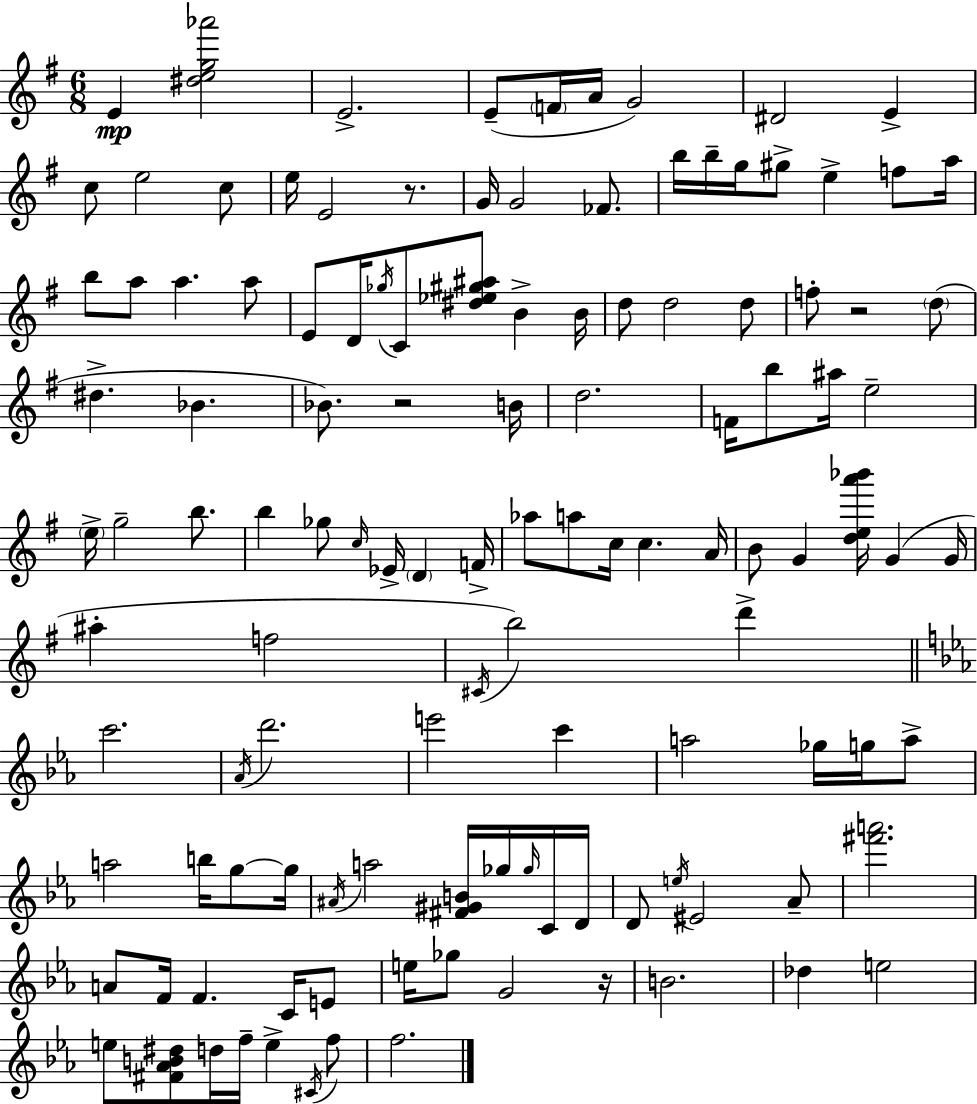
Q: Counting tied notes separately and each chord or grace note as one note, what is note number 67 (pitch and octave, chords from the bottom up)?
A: G4